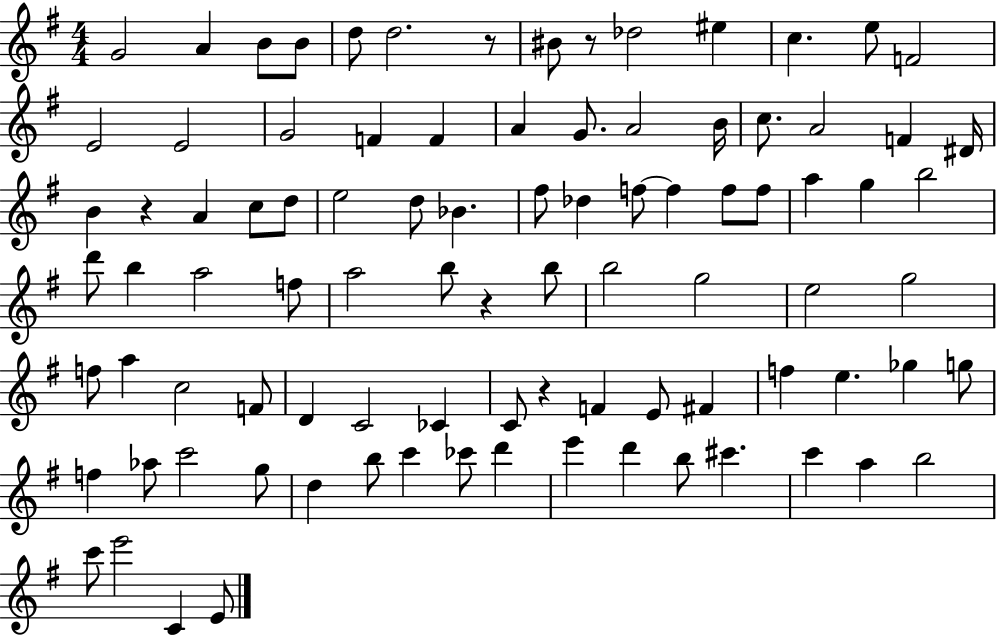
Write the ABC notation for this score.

X:1
T:
M:4/4
L:1/8
K:G
G4 A2 B B | d d6 z | ^B z _d4 ^e2 | c3 e =F4 |
E4 E4 | G4 =F2 =F2 | A2 G3/2 A4 B/2 | c3/2 A4 =F2 ^D/2 |
B2 z2 A2 c d | e4 d _B3 | f _d2 =f- =f2 =f =f | a2 g2 b4 |
d' b2 a4 =f | a4 b z2 b | b4 g4 | e4 g4 |
=f a2 c4 =F | D2 C4 _C2 | C z2 =F2 E ^F2 | =f2 e3 _g2 =g |
=f2 _a c'4 g | d2 b c'2 _c' d'2 | e'2 d'2 b ^c'3 | c'2 a2 b4 |
c' e'4 C2 E |]